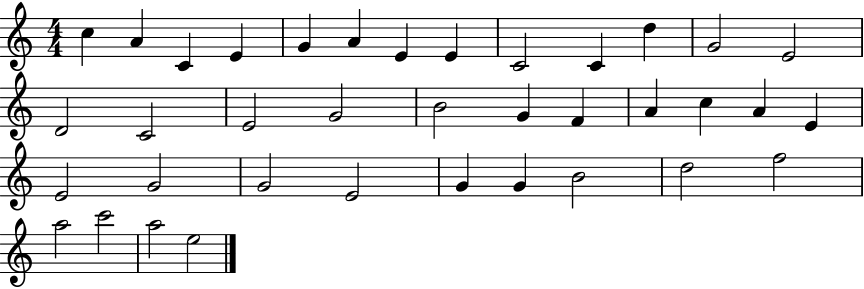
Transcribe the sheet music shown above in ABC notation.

X:1
T:
M:4/4
L:1/8
K:C
c2 A2 C2 E2 | G2 A2 E2 E2 | C4 C2 d2 | G4 E4 |
D4 C4 | E4 G4 | B4 G2 F2 | A2 c2 A2 E2 |
E4 G4 | G4 E4 | G2 G2 B4 | d4 f4 |
a4 c'4 | a4 e4 |]